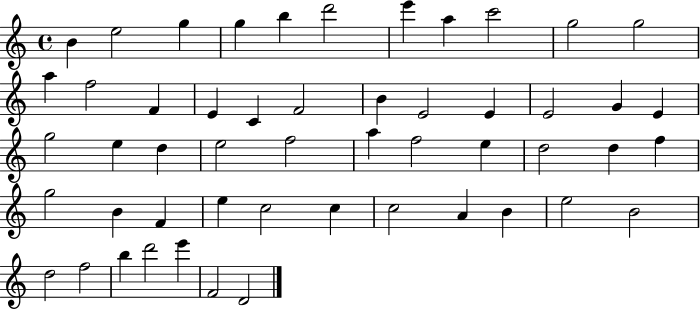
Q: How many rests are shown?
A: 0